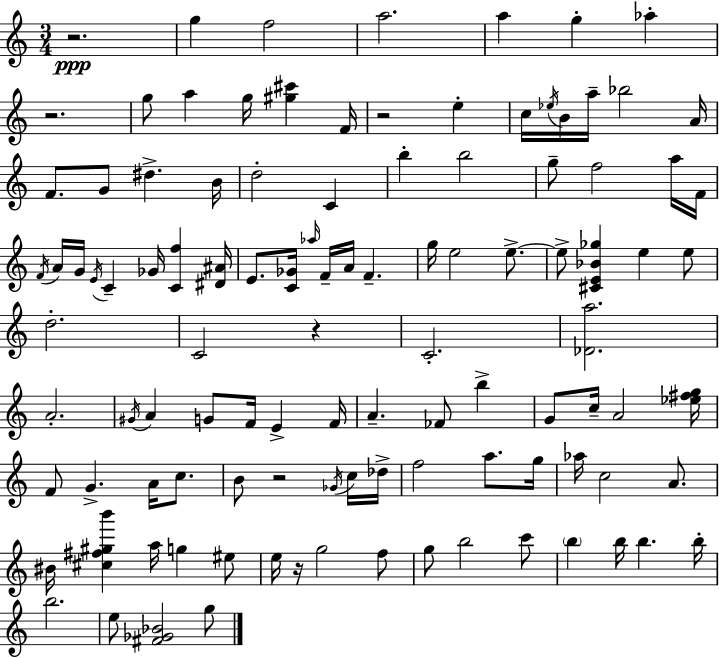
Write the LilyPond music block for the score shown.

{
  \clef treble
  \numericTimeSignature
  \time 3/4
  \key c \major
  r2.\ppp | g''4 f''2 | a''2. | a''4 g''4-. aes''4-. | \break r2. | g''8 a''4 g''16 <gis'' cis'''>4 f'16 | r2 e''4-. | c''16 \acciaccatura { ees''16 } b'16 a''16-- bes''2 a'16 | \break f'8. g'8 dis''4.-> b'16 | d''2-. c'4 | b''4-. b''2 | g''8-- f''2 a''16 f'16 | \break \acciaccatura { f'16 } a'16 g'16 \acciaccatura { e'16 } c'4-- ges'16 <c' f''>4 <dis' ais'>16 | e'8. <c' ges'>16 \grace { aes''16 } f'16-- a'16 f'4.-- | g''16 e''2 e''8.->~ | e''8-> <cis' e' bes' ges''>4 e''4 e''8 | \break d''2.-. | c'2 r4 | c'2.-. | <des' a''>2. | \break a'2.-. | \acciaccatura { gis'16 } a'4 g'8 f'16 e'4-> f'16 | a'4.-- fes'8 b''4-> | g'8 c''16-- a'2 <ees'' fis'' g''>16 | \break f'8 g'4.-> a'16 c''8. | b'8 r2 \acciaccatura { ges'16 } c''16 des''16-> | f''2 a''8. g''16 | aes''16 c''2 a'8. | \break bis'16 <cis'' fis'' gis'' b'''>4 a''16 g''4 eis''8 | e''16 r16 g''2 f''8 | g''8 b''2 c'''8 | \parenthesize b''4 b''16 b''4. b''16-. | \break b''2. | e''8 <fis' ges' bes'>2 g''8 | \bar "|."
}